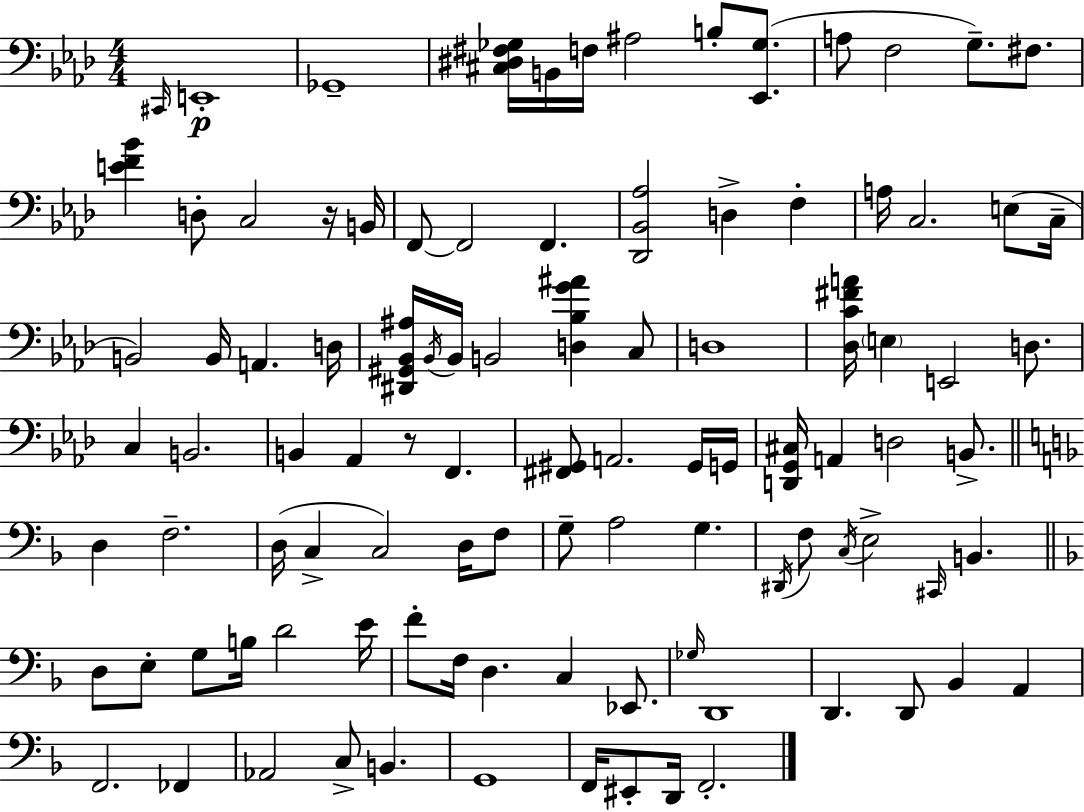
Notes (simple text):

{C#2/s} E2/w Gb2/w [C#3,D#3,F#3,Gb3]/s B2/s F3/s A#3/h B3/e [Eb2,Gb3]/e. A3/e F3/h G3/e. F#3/e. [E4,F4,Bb4]/q D3/e C3/h R/s B2/s F2/e F2/h F2/q. [Db2,Bb2,Ab3]/h D3/q F3/q A3/s C3/h. E3/e C3/s B2/h B2/s A2/q. D3/s [D#2,G#2,Bb2,A#3]/s {Bb2/s} Bb2/s B2/h [D3,Bb3,G4,A#4]/q C3/e D3/w [Db3,C4,F#4,A4]/s E3/q E2/h D3/e. C3/q B2/h. B2/q Ab2/q R/e F2/q. [F#2,G#2]/e A2/h. G#2/s G2/s [D2,G2,C#3]/s A2/q D3/h B2/e. D3/q F3/h. D3/s C3/q C3/h D3/s F3/e G3/e A3/h G3/q. {D#2/s} F3/e {C3/s} E3/h {C#2/s} B2/q. D3/e E3/e G3/e B3/s D4/h E4/s F4/e F3/s D3/q. C3/q Eb2/e. {Gb3/s} D2/w D2/q. D2/e Bb2/q A2/q F2/h. Fb2/q Ab2/h C3/e B2/q. G2/w F2/s E#2/e D2/s F2/h.